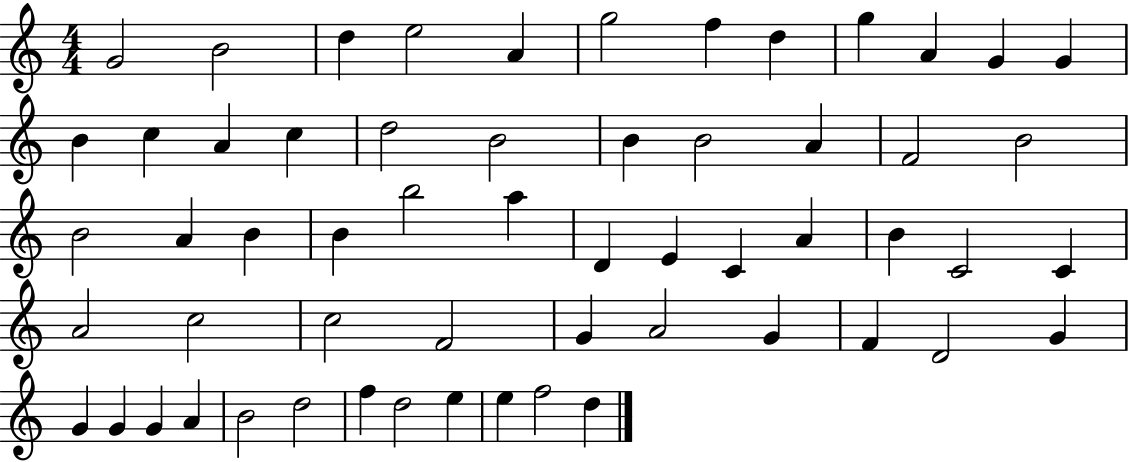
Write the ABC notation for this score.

X:1
T:
M:4/4
L:1/8
K:C
G4 B4 | d2 e4 A2 | g4 f2 d2 | g2 A2 G2 G2 |
B2 c2 A2 c2 | d4 B4 | B2 B4 A2 | F4 B4 |
B4 A2 B2 | B2 b4 a2 | D2 E2 C2 A2 | B2 C4 C2 |
A4 c4 | c4 F4 | G2 A4 G2 | F2 D4 G2 |
G2 G2 G2 A2 | B4 d4 | f2 d4 e2 | e2 f4 d2 |]